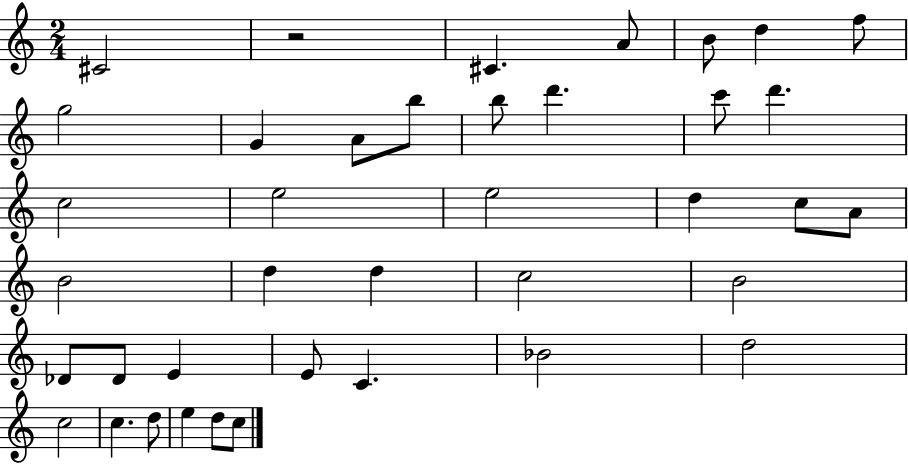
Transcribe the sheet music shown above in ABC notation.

X:1
T:
M:2/4
L:1/8
K:C
^C4 | z4 | ^C3 A | B d2 f |
g4 | G2 A b | b d'3 | c' d'3 |
c4 | e4 | e4 | d2 c A |
B4 | d2 d2 | c4 | B4 |
_D _D E2 | E C3 | _B4 | d4 |
c4 | c3 d | e2 d c |]